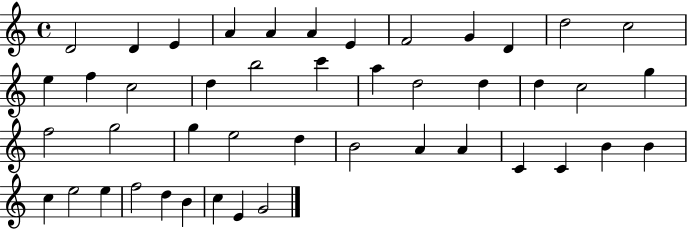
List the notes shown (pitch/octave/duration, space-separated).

D4/h D4/q E4/q A4/q A4/q A4/q E4/q F4/h G4/q D4/q D5/h C5/h E5/q F5/q C5/h D5/q B5/h C6/q A5/q D5/h D5/q D5/q C5/h G5/q F5/h G5/h G5/q E5/h D5/q B4/h A4/q A4/q C4/q C4/q B4/q B4/q C5/q E5/h E5/q F5/h D5/q B4/q C5/q E4/q G4/h